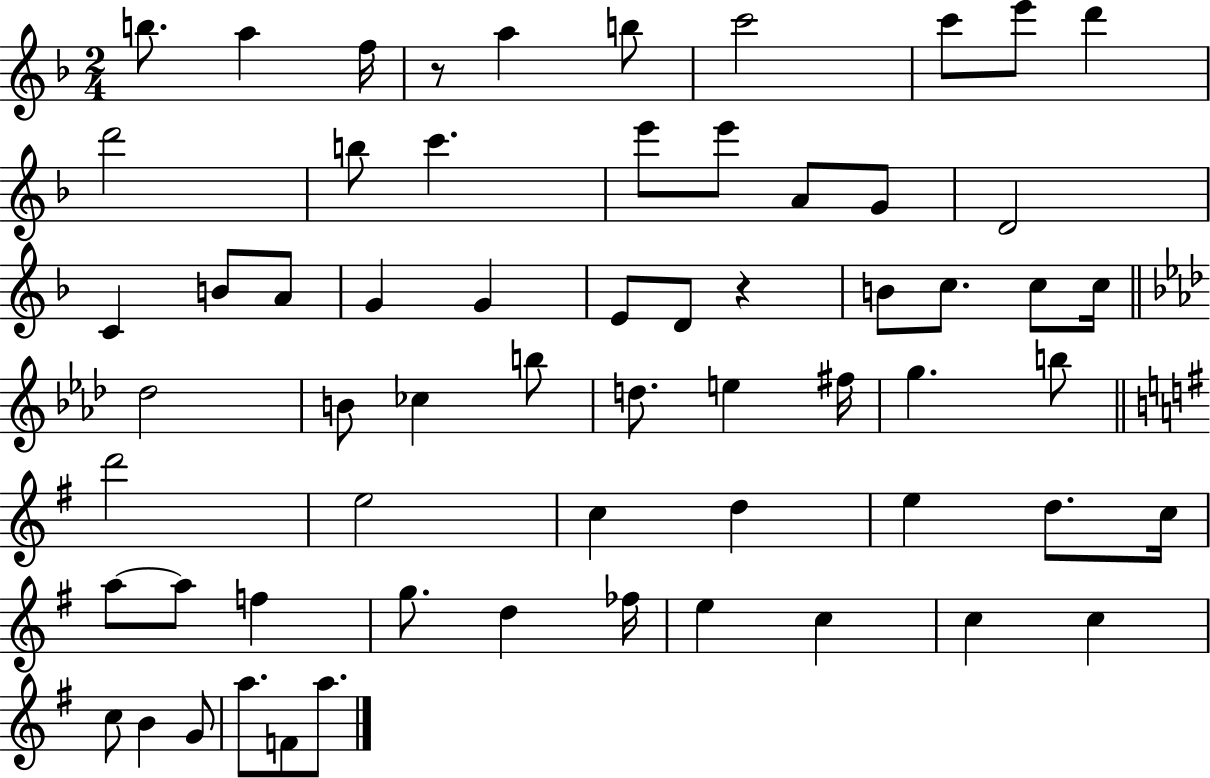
{
  \clef treble
  \numericTimeSignature
  \time 2/4
  \key f \major
  b''8. a''4 f''16 | r8 a''4 b''8 | c'''2 | c'''8 e'''8 d'''4 | \break d'''2 | b''8 c'''4. | e'''8 e'''8 a'8 g'8 | d'2 | \break c'4 b'8 a'8 | g'4 g'4 | e'8 d'8 r4 | b'8 c''8. c''8 c''16 | \break \bar "||" \break \key f \minor des''2 | b'8 ces''4 b''8 | d''8. e''4 fis''16 | g''4. b''8 | \break \bar "||" \break \key g \major d'''2 | e''2 | c''4 d''4 | e''4 d''8. c''16 | \break a''8~ a''8 f''4 | g''8. d''4 fes''16 | e''4 c''4 | c''4 c''4 | \break c''8 b'4 g'8 | a''8. f'8 a''8. | \bar "|."
}